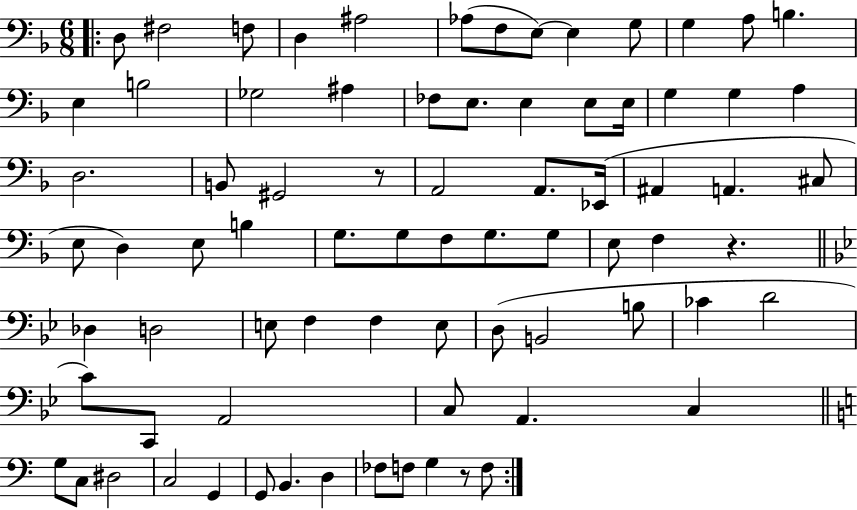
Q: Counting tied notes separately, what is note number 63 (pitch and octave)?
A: G3